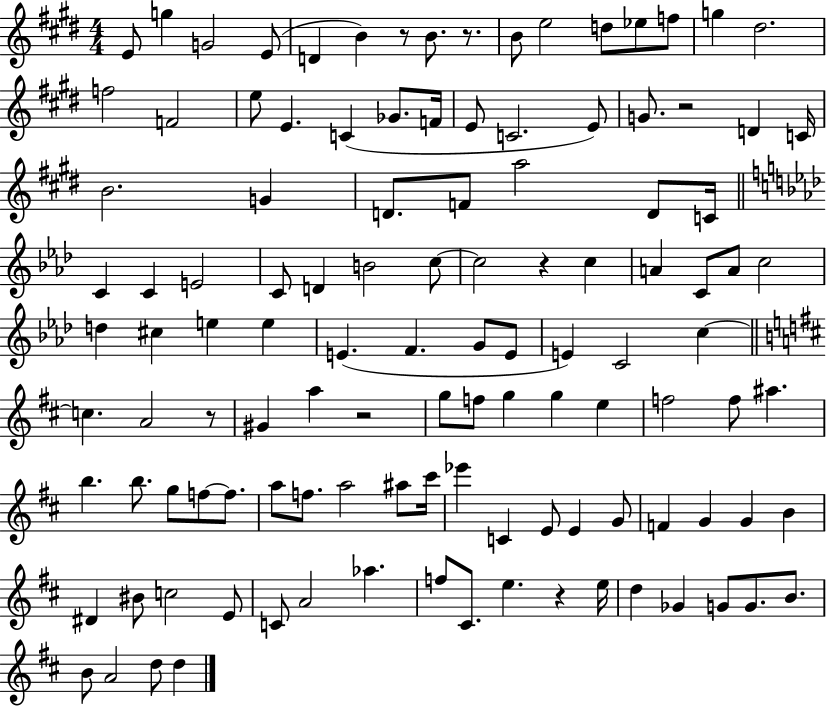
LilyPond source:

{
  \clef treble
  \numericTimeSignature
  \time 4/4
  \key e \major
  e'8 g''4 g'2 e'8( | d'4 b'4) r8 b'8. r8. | b'8 e''2 d''8 ees''8 f''8 | g''4 dis''2. | \break f''2 f'2 | e''8 e'4. c'4( ges'8. f'16 | e'8 c'2. e'8) | g'8. r2 d'4 c'16 | \break b'2. g'4 | d'8. f'8 a''2 d'8 c'16 | \bar "||" \break \key f \minor c'4 c'4 e'2 | c'8 d'4 b'2 c''8~ | c''2 r4 c''4 | a'4 c'8 a'8 c''2 | \break d''4 cis''4 e''4 e''4 | e'4.( f'4. g'8 e'8 | e'4) c'2 c''4~ | \bar "||" \break \key d \major c''4. a'2 r8 | gis'4 a''4 r2 | g''8 f''8 g''4 g''4 e''4 | f''2 f''8 ais''4. | \break b''4. b''8. g''8 f''8~ f''8. | a''8 f''8. a''2 ais''8 cis'''16 | ees'''4 c'4 e'8 e'4 g'8 | f'4 g'4 g'4 b'4 | \break dis'4 bis'8 c''2 e'8 | c'8 a'2 aes''4. | f''8 cis'8. e''4. r4 e''16 | d''4 ges'4 g'8 g'8. b'8. | \break b'8 a'2 d''8 d''4 | \bar "|."
}